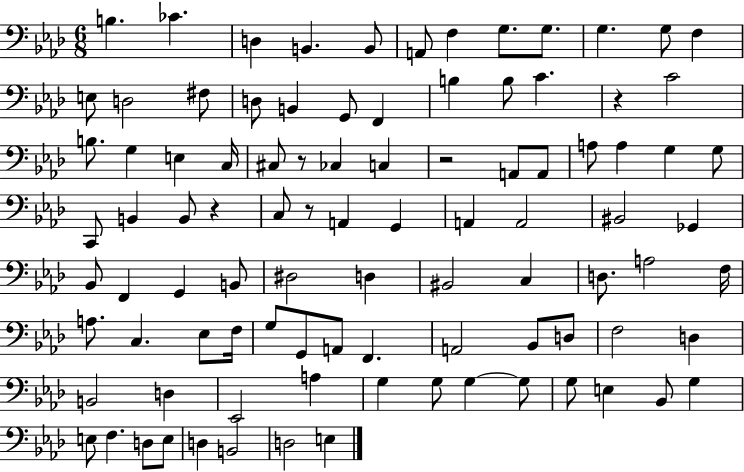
X:1
T:
M:6/8
L:1/8
K:Ab clef=bass
=B,3 _C3 | =D,2 =B,,3 =B,, | =A,, F,2 G,3/2 G,3/2 | G,3 G, F,2 |
=E, =D,4 ^F, | =D, =B,,2 G,, F,,2 | =B,2 =B, C3 | z2 C4 |
=B,3/2 G,2 =E,2 C,/2 | ^C, z _C,2 =C,2 | z4 =A,, =A,, | =A, =A,2 G,2 G, |
C,, =B,,2 =B,, z2 | C, z =A,,2 G,,2 | =A,,2 =A,,4 | ^B,,4 _G,,2 |
B,, F,,2 G,,2 =B,, | ^D,4 =D,2 | ^B,,4 C,2 | =D,3/2 =A,4 F,/2 |
=A,3/2 C,3 E, F,/2 | G, G,, =A,, F,,3 | =A,,4 B,, =D, | F,4 =D,2 |
=B,,4 =D,2 | E,,4 =A,2 | G,2 G, G,2- G, | G, =E,2 B,, G,2 |
=E, F,3 =D, =E, | =D,2 =B,,4 | =D,4 =E,2 |]